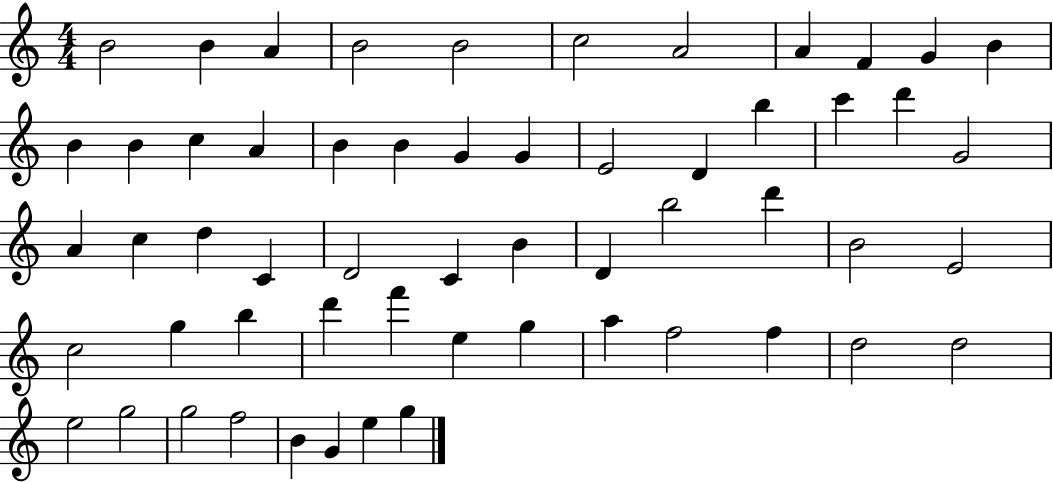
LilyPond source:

{
  \clef treble
  \numericTimeSignature
  \time 4/4
  \key c \major
  b'2 b'4 a'4 | b'2 b'2 | c''2 a'2 | a'4 f'4 g'4 b'4 | \break b'4 b'4 c''4 a'4 | b'4 b'4 g'4 g'4 | e'2 d'4 b''4 | c'''4 d'''4 g'2 | \break a'4 c''4 d''4 c'4 | d'2 c'4 b'4 | d'4 b''2 d'''4 | b'2 e'2 | \break c''2 g''4 b''4 | d'''4 f'''4 e''4 g''4 | a''4 f''2 f''4 | d''2 d''2 | \break e''2 g''2 | g''2 f''2 | b'4 g'4 e''4 g''4 | \bar "|."
}